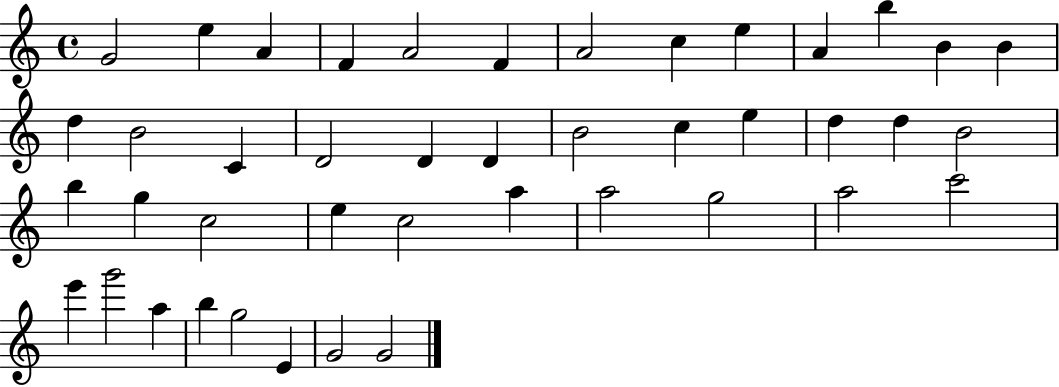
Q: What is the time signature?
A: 4/4